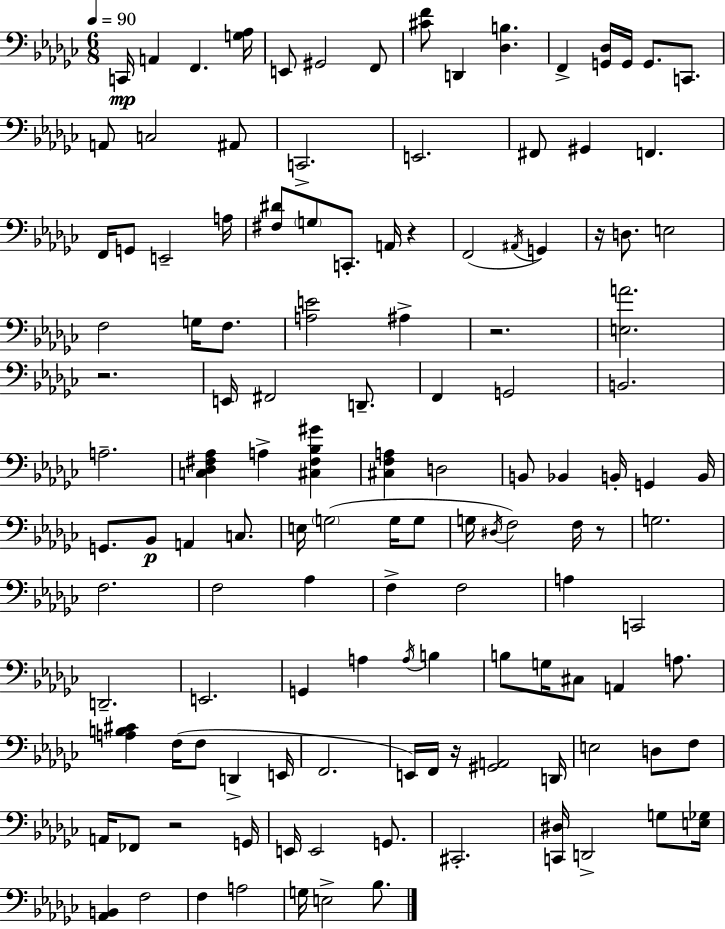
X:1
T:
M:6/8
L:1/8
Q:1/4=90
K:Ebm clef=bass
!mp!=C,,/2 =A,,2 F,,3 [=G,_A,]/2 | =E,, ^G,,4 F,, | [^CF] =D,,2 [_D,=B,]3 | !accent!F,,2 [=G,,D,]/2 =G,,/2 =G,,3/2 =C,,3/2 |
=A,, =C,4 ^A,, | !accent!=C,,6 | =E,,6 | ^F,, ^G,,2 =F,,3 |
F,,/2 =G,, !tenuto!=E,,4 =A,/2 | [^F,^D] =G, .=C,,3/2 =A,,/2 z2 | (F,,4 {/^A,,/2} =G,,2) | z/2 =D,3/2 =E,4 |
F,4 =G,/2 F,3/2 | [=A,=E]4 !accent!^A,2 | z6 | [=E,=A]6 |
z6 | =E,,/2 ^F,,4 !tenuto!=D,,3/2 | F,,2 =G,,4 | =B,,6 |
!tenuto!=A,6 | [=C,D,^F,A,]2 !accent!=A,2 [^C,^F,B,^G]2 | [^C,F,=A,]2 =D,4 | =B,, _B,,2 .=B,,/2 =G,,2 =B,,/2 |
=G,,3/2 !p!B,, =A,,2 =C,3/2 | =E,/2 (=G,4 =G,/2 =G, | =G,/2 {/^D,/2} F,4) F,/2 z | =G,6 |
F,6 | F,4 A,2 | !accent!F,2 F,4 | =A,2 =C,,4 |
!tenuto!=D,,6 | =E,,6 | =G,,2 =A,2 {/=A,/2} =B,2 | =B, =G,/2 ^C, =A,,2 =A,3/2 |
[=A,=B,^C]2 (F,/2 F, !accent!=D,,2 =E,,/2 | F,,6 | =E,,/2) F,,/2 z/2 [^G,,=A,,]4 =D,,/2 | =E,4 =D, F, |
=A,,/2 _F,, z4 =G,,/2 | =E,,/2 =E,,4 =G,,3/2 | .^C,,6 | [=C,,^D,]/2 !accent!=D,,4 =G, [=E,_G,]/2 |
[A,,=B,,]2 F,4 | F,2 =A,4 | =G,/2 !accent!=E,4 B,3/2 |]